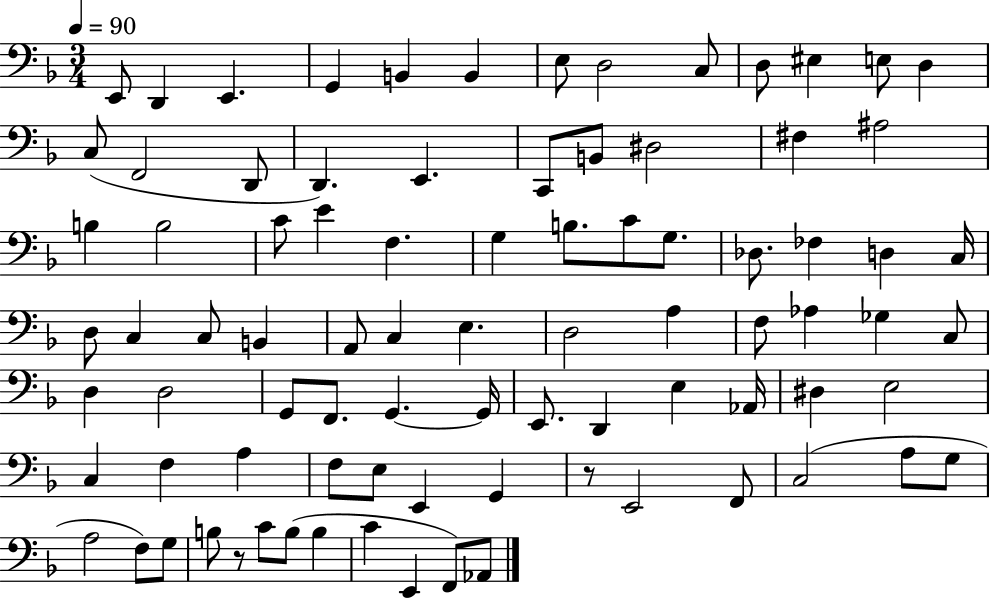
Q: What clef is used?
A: bass